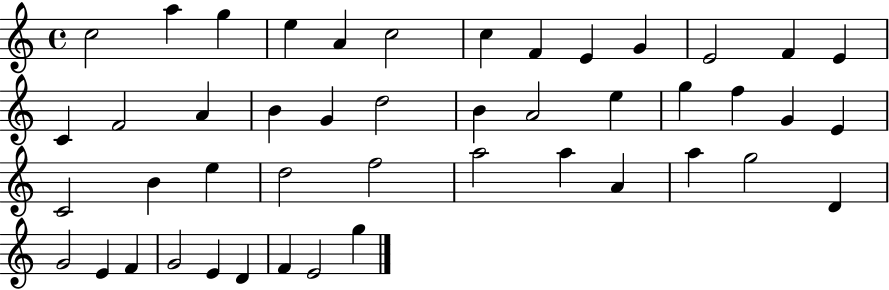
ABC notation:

X:1
T:
M:C
L:1/8
K:C
c4 a2 g2 | e2 A2 c4 | c2 F2 E2 G2 | E4 F2 E2 |
C2 F4 A2 | B2 G2 d4 | B2 A4 e2 | g2 f2 G2 E2 |
C4 B2 e2 | d4 f4 | a4 a2 A2 | a2 g4 D2 |
G4 E2 F2 | G4 E2 D2 | F2 E4 g2 |]